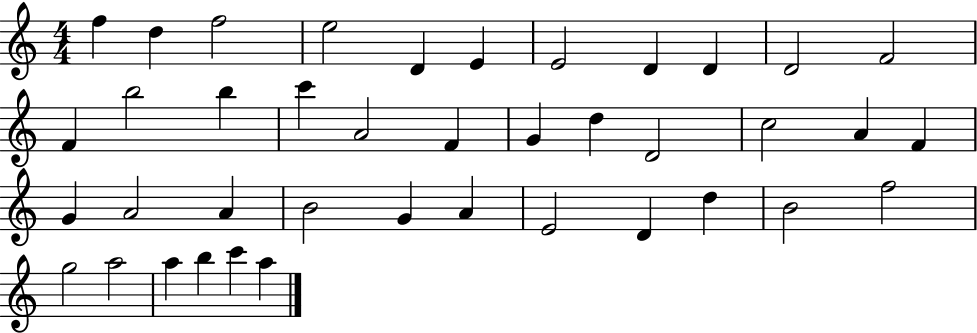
F5/q D5/q F5/h E5/h D4/q E4/q E4/h D4/q D4/q D4/h F4/h F4/q B5/h B5/q C6/q A4/h F4/q G4/q D5/q D4/h C5/h A4/q F4/q G4/q A4/h A4/q B4/h G4/q A4/q E4/h D4/q D5/q B4/h F5/h G5/h A5/h A5/q B5/q C6/q A5/q